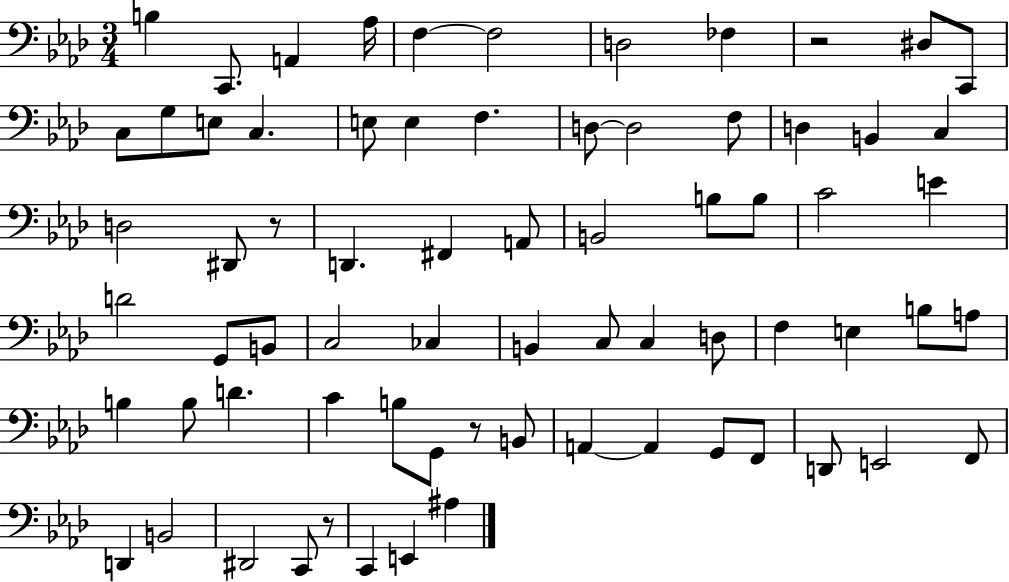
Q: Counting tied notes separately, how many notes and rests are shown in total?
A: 71